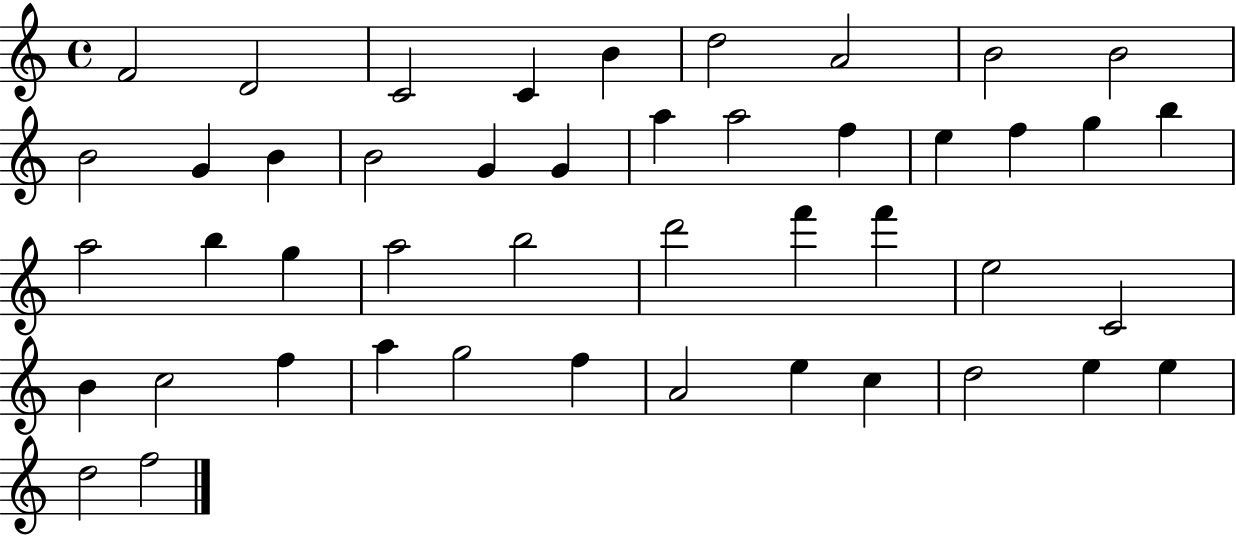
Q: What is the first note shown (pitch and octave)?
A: F4